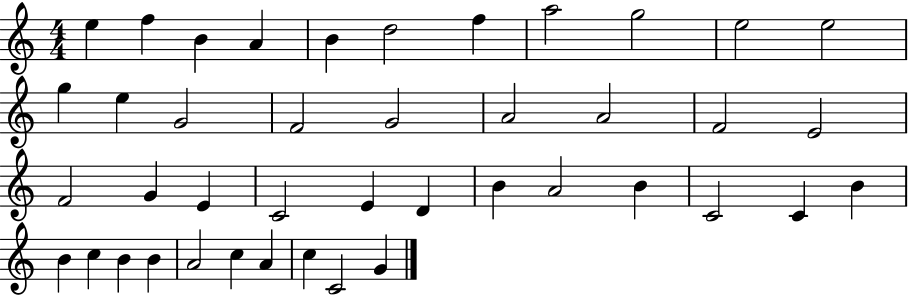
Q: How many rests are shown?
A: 0